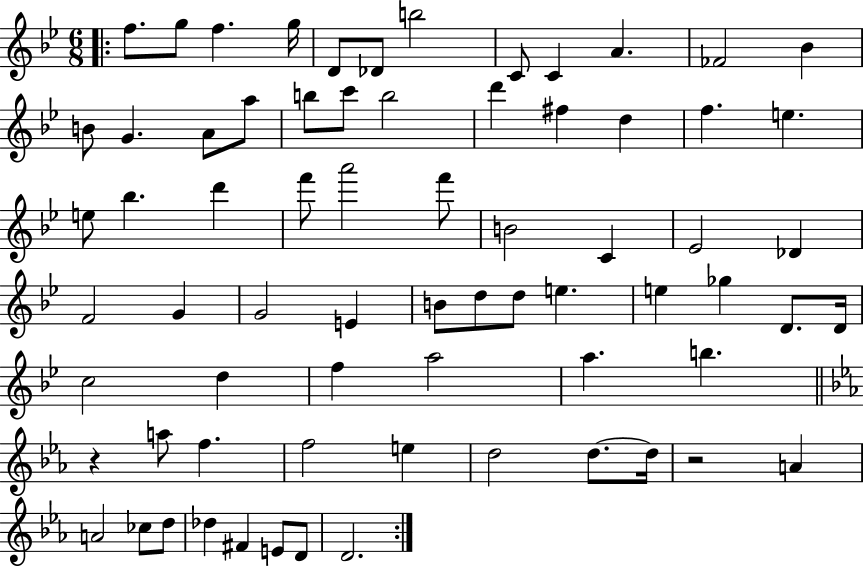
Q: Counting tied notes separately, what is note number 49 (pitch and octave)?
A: F5